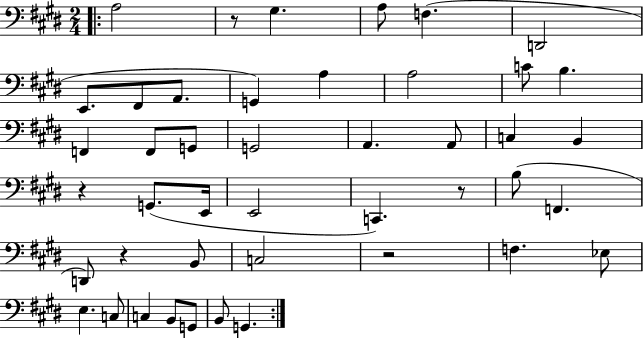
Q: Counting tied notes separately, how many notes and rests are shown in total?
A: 44